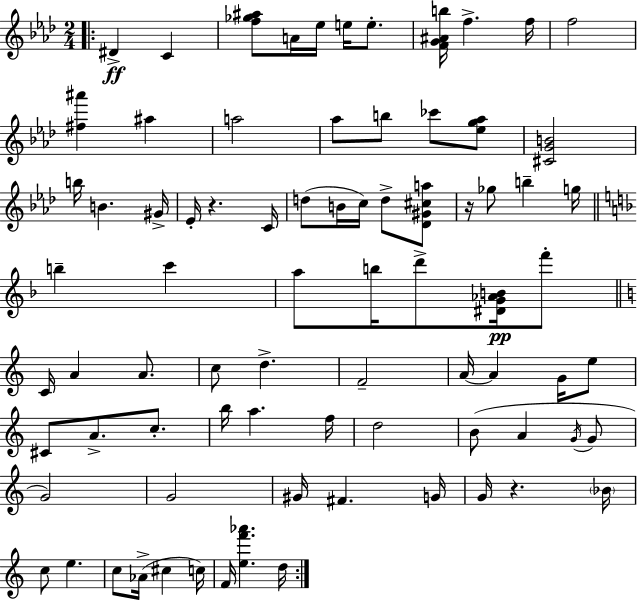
X:1
T:
M:2/4
L:1/8
K:Fm
|: !ff!!accent!^D2 C2 | [f_g^a] =A/2 e/2 =e/2 .=e3/2 | [FG^A=b]/2 !accent!f3 f/2 | f4 |
[^f^a']2 ^a2 | =a4 | a =b _c' [ega] | [^CG=B]4 |
=b/2 =B3 !accent!^G/2 | .E/2 z3 C/2 | (=d =B/2 c/2) !accent!=d [_D^G^c=a] | z/2 _g !tenuto!=b2 =g/2 ||
K:Dm
!tenuto!=b2 c'2 | a =b/2 !accent!d' !pp![^DG_A=B]/2 .f' ||
K:Am
C/2 A2 A3/2 | c !accent!d3 | !tenuto!F4 | A/2- A2 G/2 e |
^C !accent!A3/2 .=c3/2 | b/2 a3 f/2 | d4 | (B A2 {/G/2} G |
G4) | G4 | ^G/2 ^F3 =G/2 | G/2 z3 _B/2 |
c e3 | c (!accent!_A/2 ^c2 =c/2) | F/2 [ef'_a']3 d/2 :|